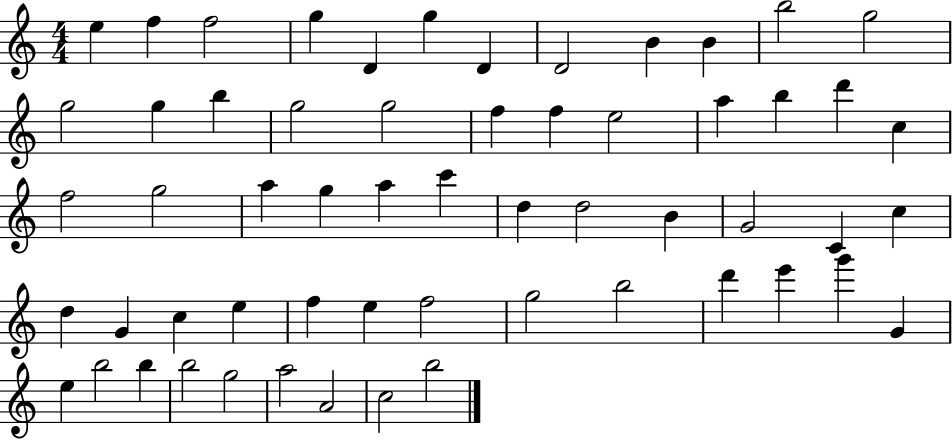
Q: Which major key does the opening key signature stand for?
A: C major